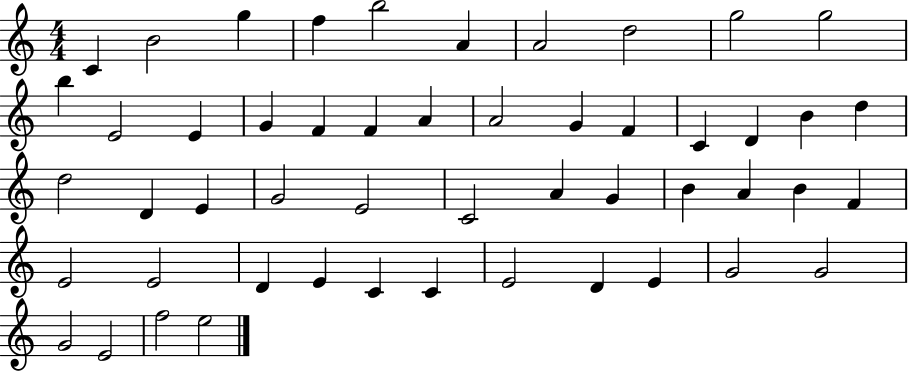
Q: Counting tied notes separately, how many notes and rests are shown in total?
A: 51